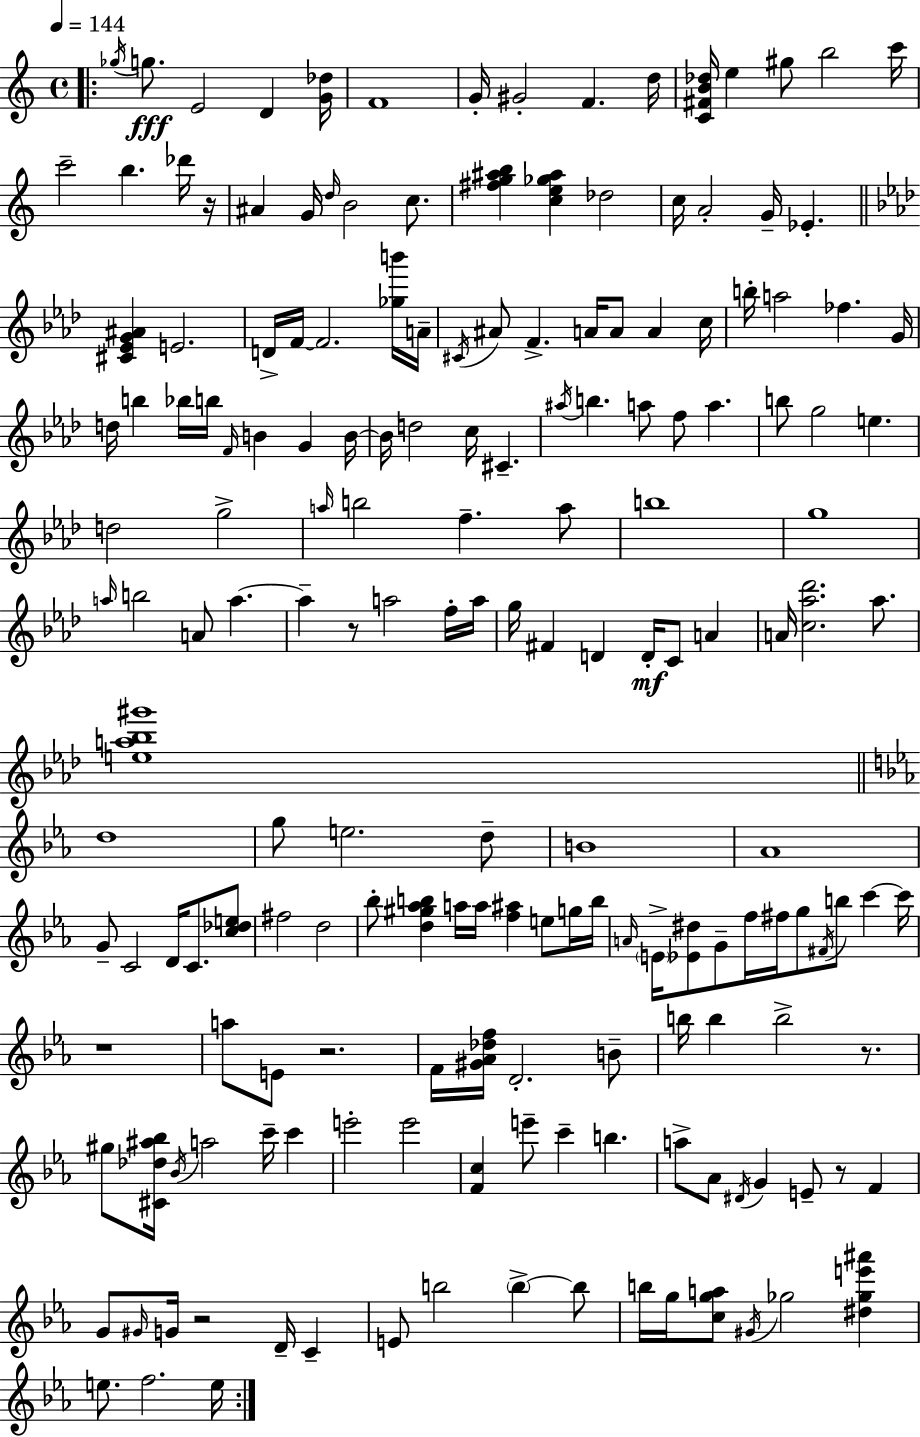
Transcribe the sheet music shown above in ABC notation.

X:1
T:
M:C
L:1/8
Q:1/4=144
K:C
|: {/_g/2} !fff!=g3/2 E4 D2 [=G_d]/2 | F8 | .G/2 .^G4 F3 d/2 | [C^FB_d]/2 e2 ^g b4 c'/2 |
!tenuto!c'4 b3 _d'/2 z/2 | ^A2 G/2 {d/2} B4 c3/2 | [^fg^ab]2 [ce_g^a]2 _d4 | c/2 .A4 !tenuto!G/2 ._E3 ||
K:Fm
[^CEG^A]2 =E6 | !accent!=D/2 F/2- F6 [_g=b']/2 !tenuto!=A/2 | {/^C/2} ^A !accent!F3 =A/2 =A =A2 =c/2 | .=b/2 =a4 _f3 G/2 |
=d/2 =b2 _b/2 =b/2 {F/2} =B2 G2 =B/2- | =B/2 =d4 c/2 !tenuto!^C3 | {/^a/2} =b3 =a f =a3 | =b g4 =e3 |
=d4 !accent!g4 | {=a/2} =b4 !tenuto!f3 =a | =b8 | g8 |
{=a/2} =b4 =A =a3- | !tenuto!=a2 z =a4 .f/2 =a/2 | g/2 ^F2 =D2 !mf!.=D/2 C =A2 | =A/2 [c_ad']6 _a3/2 |
[=e=ab^g']8 ||
K:Eb
d8 | g =e6 !tenuto!d | =B8 | A8 |
!tenuto!G C4 D/2 C3/2 [c_d=e] | ^f4 d4 | .b [d^ga=b]2 =a/2 =a/2 [f^a]2 =e =g/2 =b/2 | {=A/2} !accent!=E/2 [_E^d] !tenuto!G f/2 ^f/2 g {/^F/2} =b c'2- c'/2 |
z8 | =a =E z6 | F/2 [^GA_df]/2 .=D6 !tenuto!=B | =b/2 =b2 !accent!=b4 z3/2 |
^g [^C_d^ab]/2 {/B/2} =a4 !tenuto!=c'/2 =c'2 | .=e'4 =e'4 | [Fc]2 !tenuto!=e' !tenuto!c'2 =b3 | !accent!=a _A {/^D/2} G2 !tenuto!=E z F2 |
G {^G/2} =G/2 z4 !tenuto!D/2 !tenuto!C2 | =E =b4 !accent!=b2- =b | =b/2 g/2 [cg=a] {/^G/2} _g4 [^d_g=e'^a']2 | =e3/2 f6 =e/2 :|